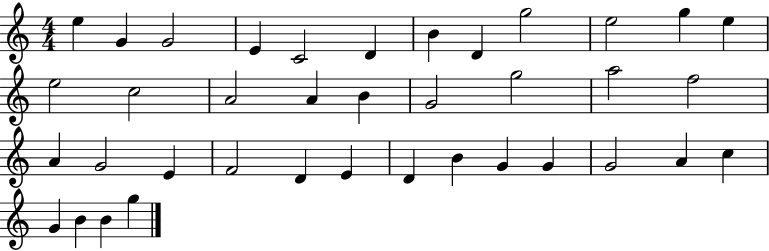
X:1
T:
M:4/4
L:1/8
K:C
e2 G2 G4 | E2 C4 D2 | B2 D2 g4 | e4 g2 e2 |
e4 c4 | A4 A2 B2 | G4 g4 | a4 f4 |
A2 G4 E2 | F4 D2 E2 | D2 B2 G2 G2 | G4 A2 c2 |
G2 B2 B2 g2 |]